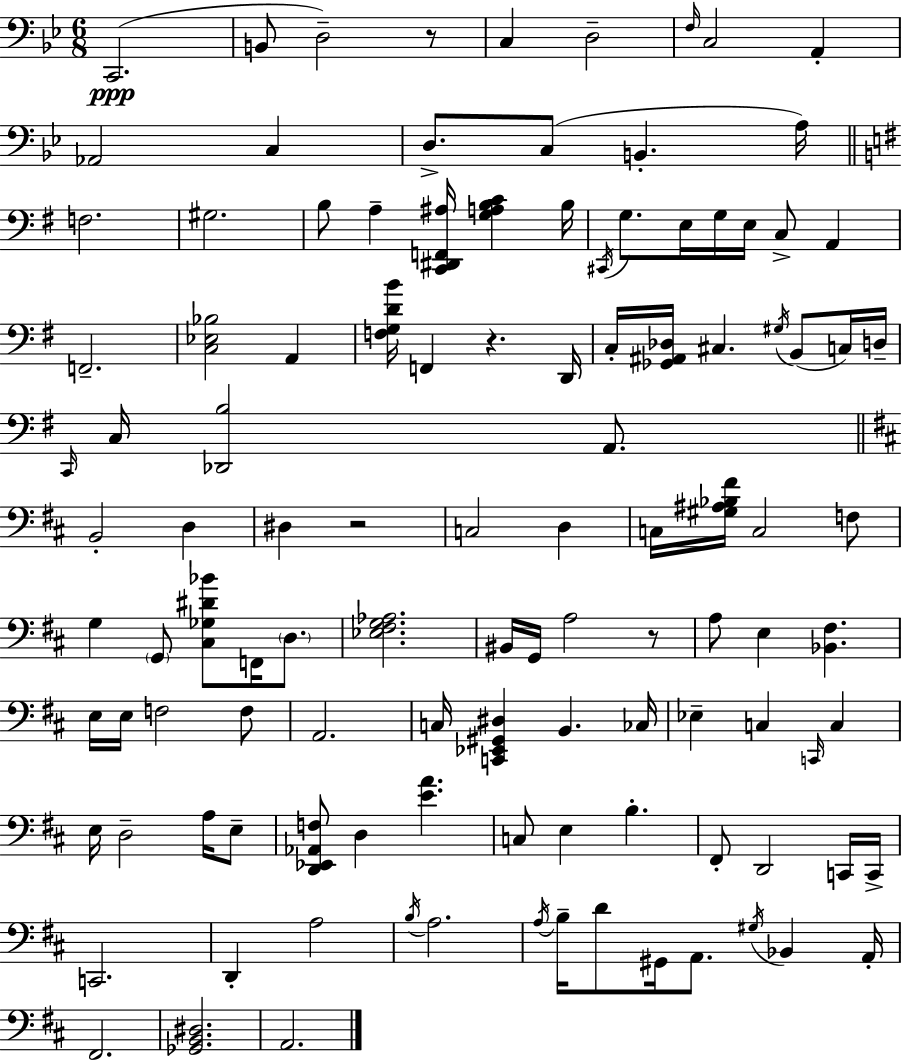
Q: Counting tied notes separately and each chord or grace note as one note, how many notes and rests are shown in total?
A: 113